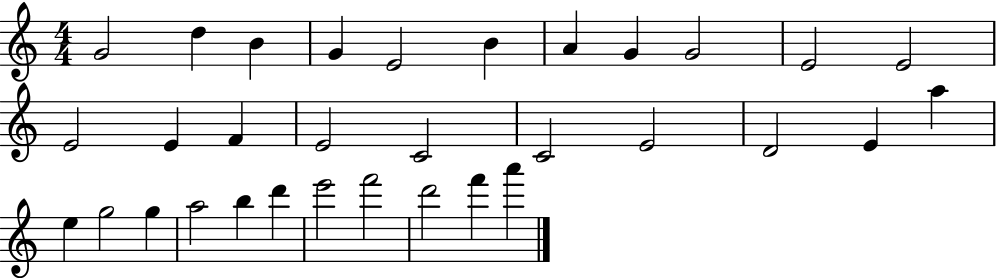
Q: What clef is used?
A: treble